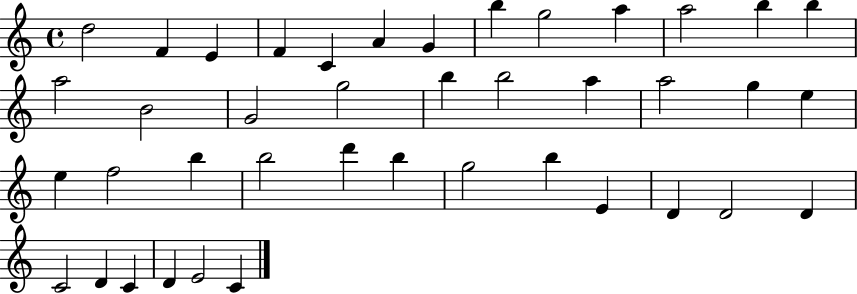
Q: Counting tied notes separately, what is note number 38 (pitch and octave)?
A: C4